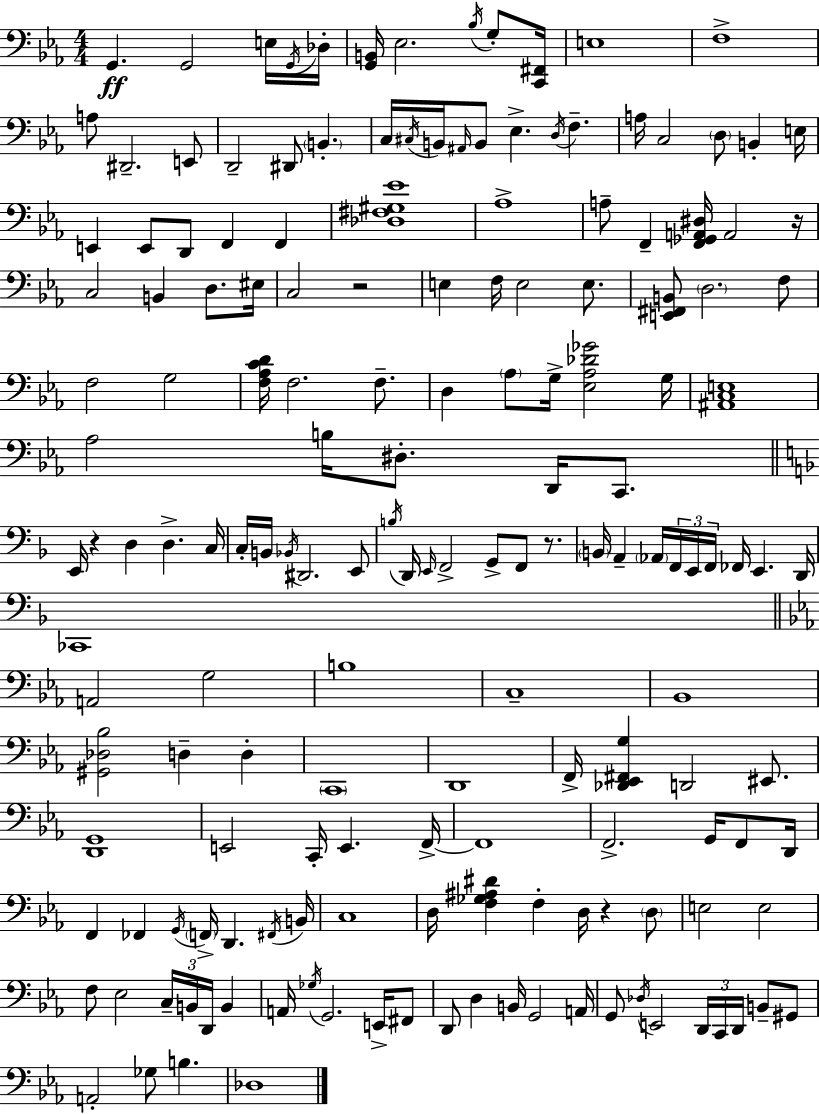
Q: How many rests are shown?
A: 5